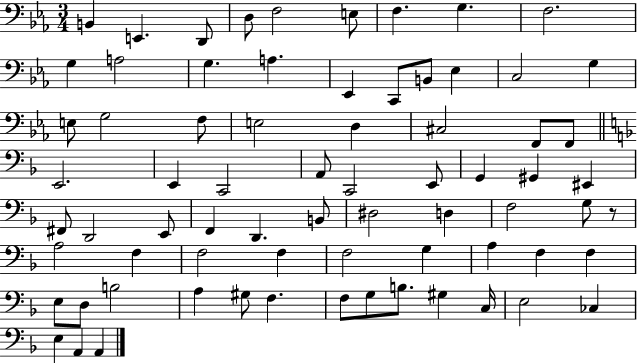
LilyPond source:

{
  \clef bass
  \numericTimeSignature
  \time 3/4
  \key ees \major
  b,4 e,4. d,8 | d8 f2 e8 | f4. g4. | f2. | \break g4 a2 | g4. a4. | ees,4 c,8 b,8 ees4 | c2 g4 | \break e8 g2 f8 | e2 d4 | cis2 f,8 f,8 | \bar "||" \break \key d \minor e,2. | e,4 c,2 | a,8 c,2 e,8 | g,4 gis,4 eis,4 | \break fis,8 d,2 e,8 | f,4 d,4. b,8 | dis2 d4 | f2 g8 r8 | \break a2 f4 | f2 f4 | f2 g4 | a4 f4 f4 | \break e8 d8 b2 | a4 gis8 f4. | f8 g8 b8. gis4 c16 | e2 ces4 | \break e4 a,4 a,4 | \bar "|."
}